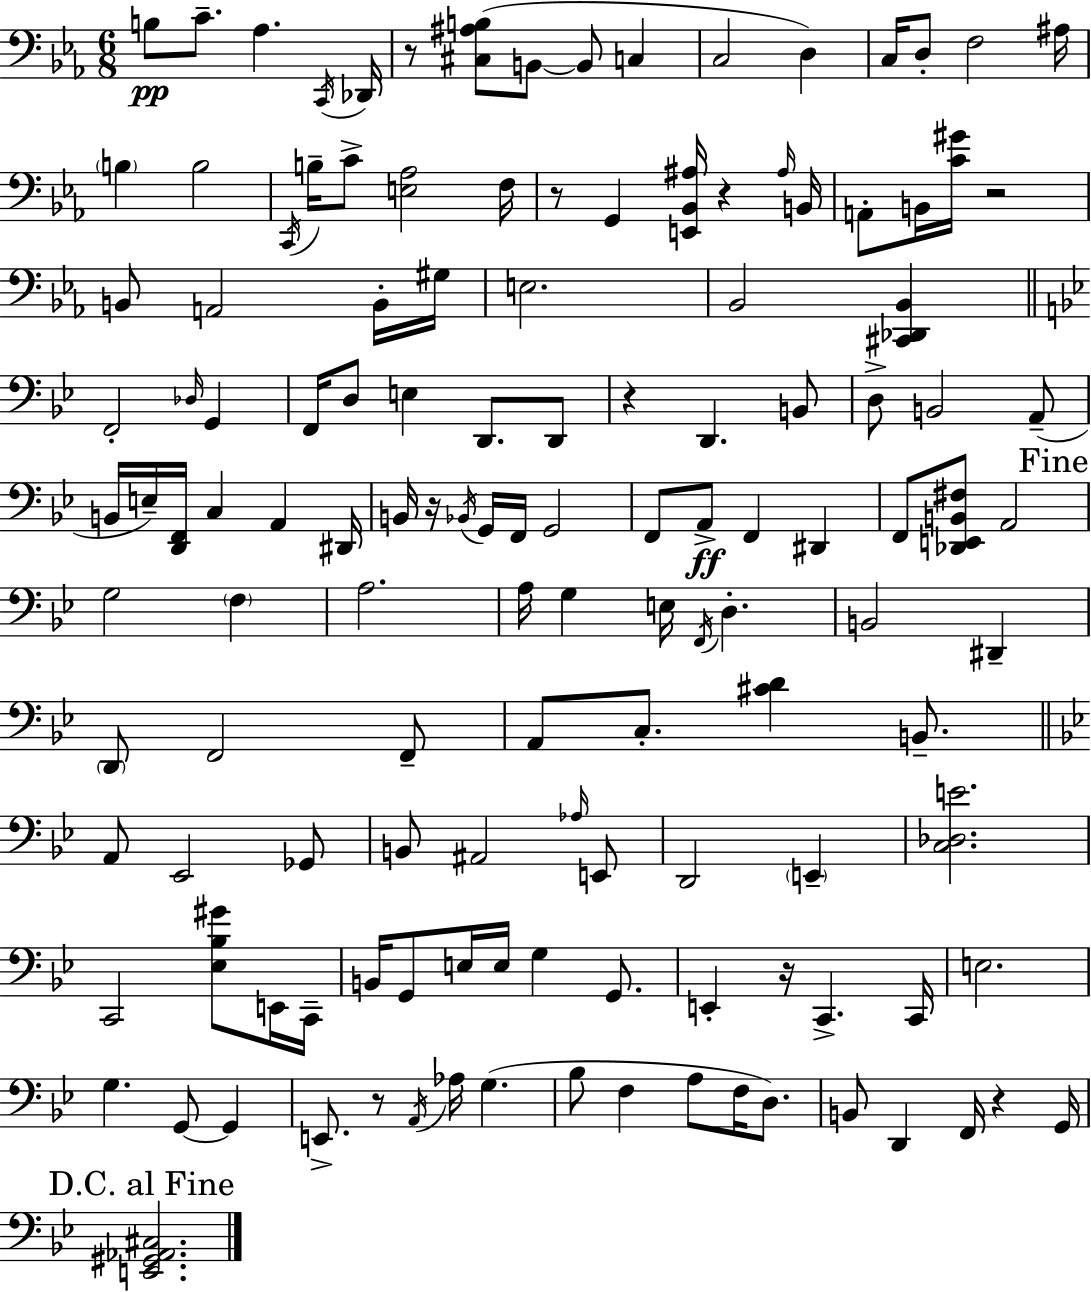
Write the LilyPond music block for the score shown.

{
  \clef bass
  \numericTimeSignature
  \time 6/8
  \key ees \major
  b8\pp c'8.-- aes4. \acciaccatura { c,16 } des,16 | r8 <cis ais b>8( b,8~ b,8 c4 | c2 d4) | c16 d8-. f2 ais16 | \break \parenthesize b4 b2 | \acciaccatura { c,16 } b16-- c'8-> <e aes>2 f16 | r8 g,4 <e, bes, ais>16 r4 \grace { ais16 } b,16 | a,8-. b,16 <c' gis'>16 r2 | \break b,8 a,2 b,16-. gis16 | e2. | bes,2 <cis, des, bes,>4 | \bar "||" \break \key bes \major f,2-. \grace { des16 } g,4 | f,16 d8 e4 d,8. d,8 | r4 d,4. b,8 | d8-> b,2 a,8--( | \break b,16 e16--) <d, f,>16 c4 a,4 dis,16 | b,16 r16 \acciaccatura { bes,16 } g,16 f,16 g,2 | f,8 a,8->\ff f,4 dis,4 | f,8 <des, e, b, fis>8 a,2 | \break \once \override Score.RehearsalMark.break-visibility = #begin-of-line-invisible \once \override Score.RehearsalMark.self-alignment-X = #RIGHT \mark "Fine" g2 \parenthesize f4 | a2. | a16 g4 e16 \acciaccatura { f,16 } d4.-. | b,2 dis,4-- | \break \parenthesize d,8 f,2 f,8-- | a,8 c8.-. <cis' d'>4 b,8.-- | \bar "||" \break \key g \minor a,8 ees,2 ges,8 | b,8 ais,2 \grace { aes16 } e,8 | d,2 \parenthesize e,4-- | <c des e'>2. | \break c,2 <ees bes gis'>8 e,16 c,16-- | b,16 g,8 e16 e16 g4 g,8. | e,4-. r16 c,4.-> c,16 | e2. | \break g4. g,8~ g,4 | e,8.-> r8 \acciaccatura { a,16 } aes16 g4.( | bes8 f4 a8 f16 d8.) | b,8 d,4 f,16 r4 g,16 | \break <e, gis, aes, cis>2. | \once \override Score.RehearsalMark.break-visibility = #begin-of-line-invisible \once \override Score.RehearsalMark.self-alignment-X = #RIGHT \mark "D.C. al Fine" \bar "|."
}